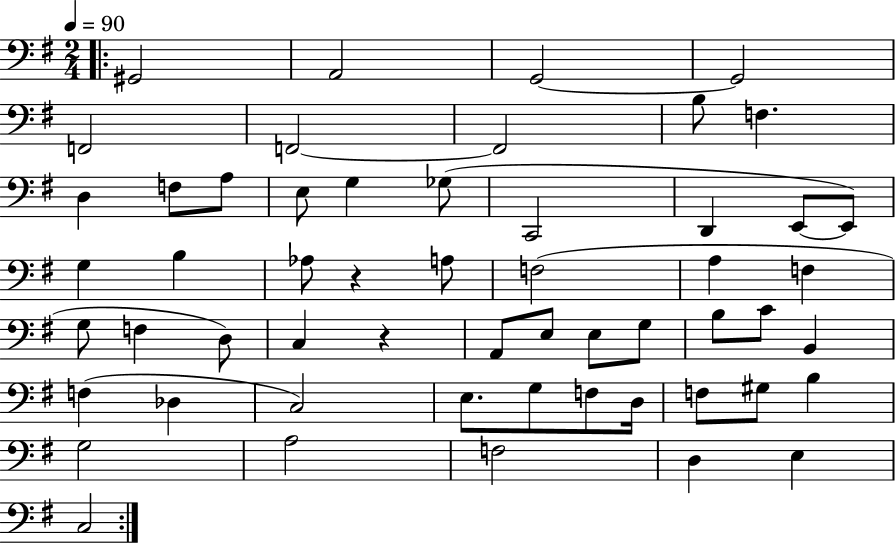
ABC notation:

X:1
T:
M:2/4
L:1/8
Q:1/4=90
K:G clef=bass
|: ^G,,4 | A,,4 | G,,4- | G,,4 |
=F,,4 | =F,,4- | =F,,4 | B, =F,3 |
D,2 =F, A, | E, G,2 (_G, | C,,4 | D,,2 E,,- E,,) |
G,2 B,2 | _A, z2 =A, | (=F,4 | A,2 =F,2 |
G, =F,2 D,) | C,2 z2 | A,, E, E, G, | B, C B,,2 |
(=F,2 _D,2 | C,4) | E,3/2 G, =F, D,/2 | =F, ^G, B,2 |
G,4 | A,4 | =F,4 | D,2 E,2 |
C,4 :|